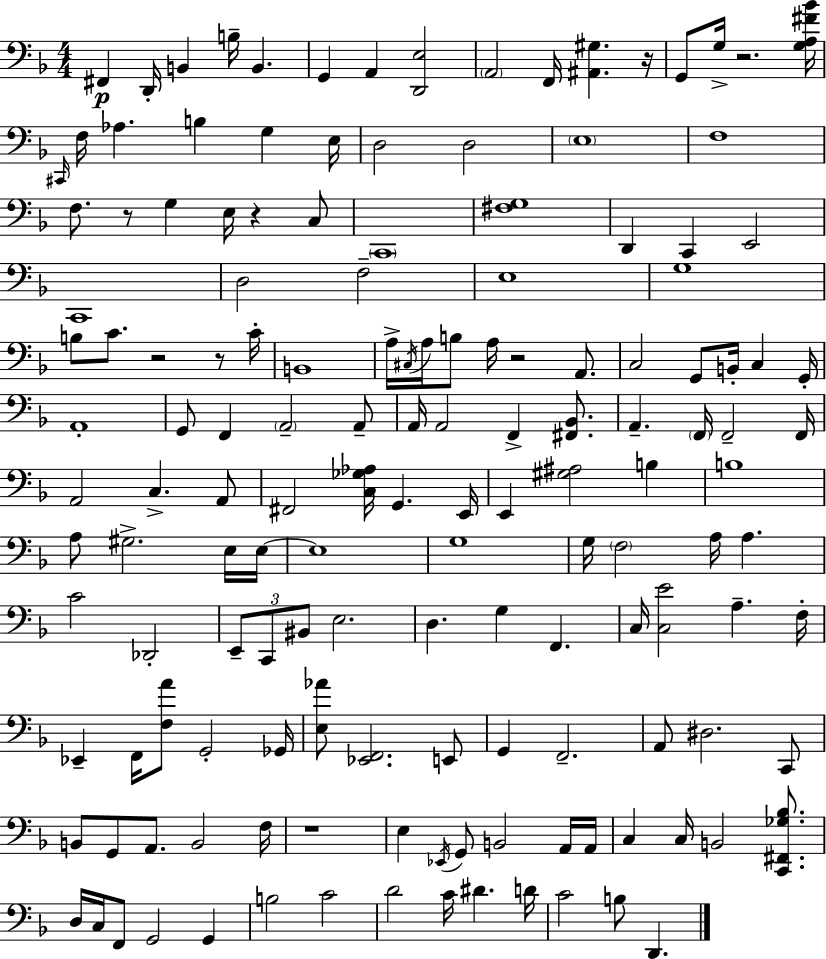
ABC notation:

X:1
T:
M:4/4
L:1/8
K:F clef=bass
!p!^F,,2 .D,,/2 =B,,2 !tenuto!=B,/2 =B,,3 | G,,2 A,,2 [D,,E,]4 | A,,4 F,,/2 [^A,,^G,]3 z/2 | G,, !accent!G,/2 z6 [G,A,^FB]/2 |
{^C,,/2} F,/2 _A,3 =B,2 G,2 E,/2 | D,4 D,4 | E,8 | F,8 |
F,3/2 z G,2 E,/2 z2 C, | C,,8 | [^F,G,]8 | D,,2 C,,2 E,,4 |
C,,8 | D,4 !tenuto!F,4 | E,8 | G,8 |
=B, C3/2 z4 z .C/2 | =B,,8 | !accent!A,/2 {/^C,/2} A,/2 =B, A,/2 z4 A,,3/2 | C,4 G,, .=B,,/2 C,2 .G,,/2 |
.A,,8 | G,, F,,2 !tenuto!A,,4 !tenuto!A,, | A,,/2 A,,4 !accent!F,,2 [^F,,B,,]3/2 | !tenuto!A,,3 F,,/2 !tenuto!F,,4 F,,/2 |
A,,4 !accent!C,3 A,, | ^F,,4 [C,_G,_A,]/2 =G,,3 E,,/2 | E,,2 [^G,^A,]4 =B,2 | =B,8 |
A, !accent!^G,6 E,/2 E,/2- | E,8 | G,8 | G,/2 F,4 A,/2 A,3 |
C4 ._D,,4 | (3!tenuto!E,, C,, ^B,, E,6 | D,3 G,2 F,,3 | C,/2 [C,E]4 !tenuto!A,3 .F,/2 |
!tenuto!_E,,2 F,,/2 [F,A] .G,,4 _G,,/2 | [E,_A] [_E,,F,,]6 =E,, | G,,2 !tenuto!F,,6 | A,, ^D,6 C,, |
=B,, G,, A,,3/2 =B,,4 F,/2 | z8 | E,2 {/_E,,/2} G,, =B,,4 A,,/2 A,,/2 | C,2 C,/2 =B,,4 [C,,^F,,_G,_B,]3/2 |
D,/2 C,/2 F,, G,,4 G,,2 | =B,4 C4 | D4 C/2 ^D3 =D/2 | C4 =B, D,,3 |]